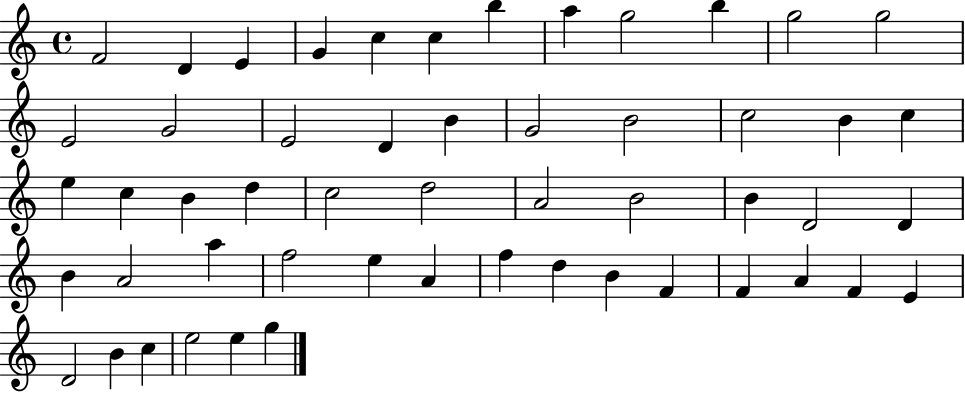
F4/h D4/q E4/q G4/q C5/q C5/q B5/q A5/q G5/h B5/q G5/h G5/h E4/h G4/h E4/h D4/q B4/q G4/h B4/h C5/h B4/q C5/q E5/q C5/q B4/q D5/q C5/h D5/h A4/h B4/h B4/q D4/h D4/q B4/q A4/h A5/q F5/h E5/q A4/q F5/q D5/q B4/q F4/q F4/q A4/q F4/q E4/q D4/h B4/q C5/q E5/h E5/q G5/q